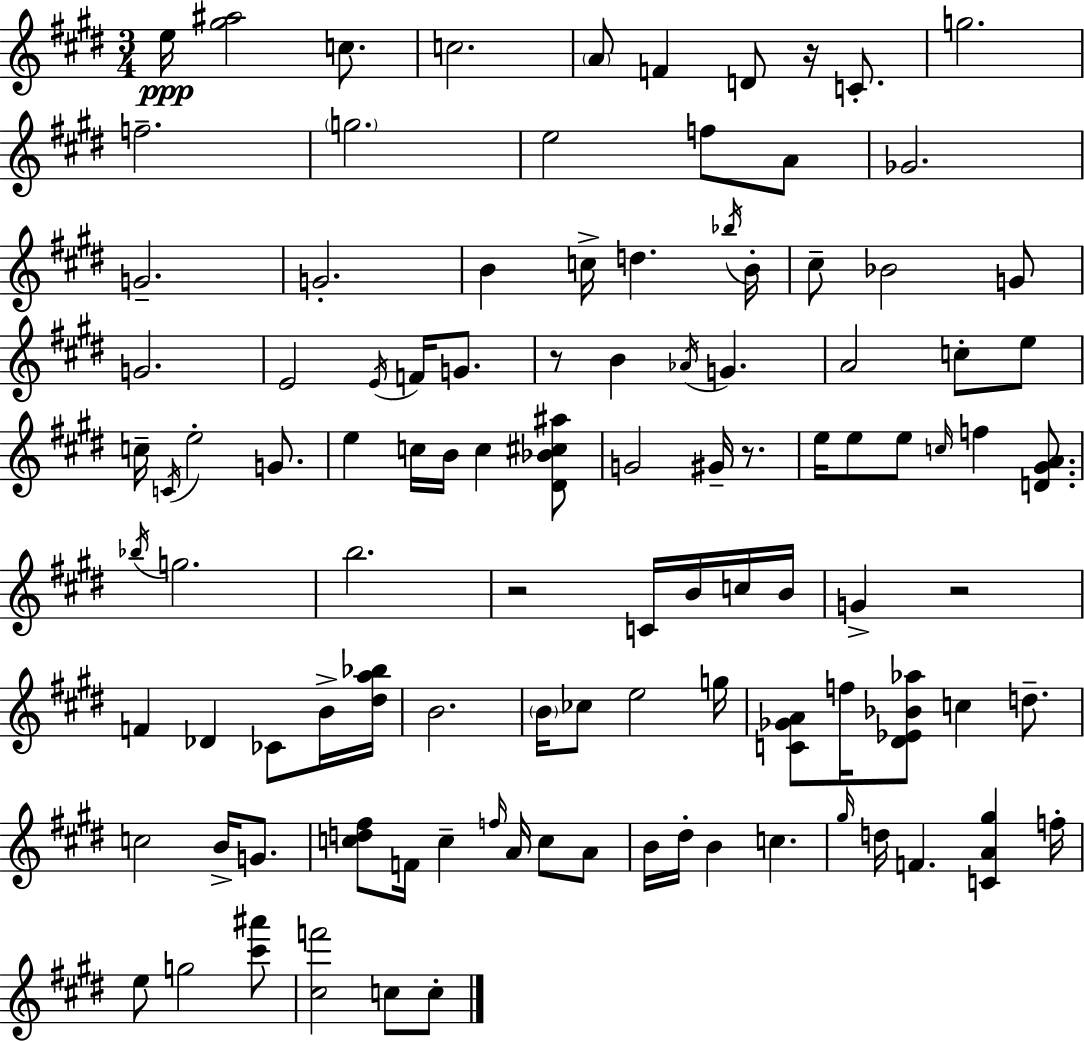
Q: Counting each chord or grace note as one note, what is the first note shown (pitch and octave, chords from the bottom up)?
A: E5